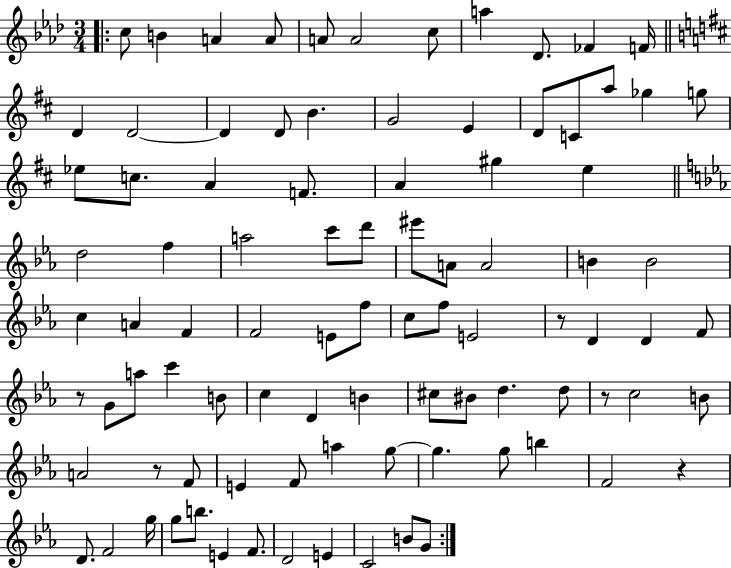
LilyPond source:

{
  \clef treble
  \numericTimeSignature
  \time 3/4
  \key aes \major
  \repeat volta 2 { \bar ".|:" c''8 b'4 a'4 a'8 | a'8 a'2 c''8 | a''4 des'8. fes'4 f'16 | \bar "||" \break \key d \major d'4 d'2~ | d'4 d'8 b'4. | g'2 e'4 | d'8 c'8 a''8 ges''4 g''8 | \break ees''8 c''8. a'4 f'8. | a'4 gis''4 e''4 | \bar "||" \break \key ees \major d''2 f''4 | a''2 c'''8 d'''8 | eis'''8 a'8 a'2 | b'4 b'2 | \break c''4 a'4 f'4 | f'2 e'8 f''8 | c''8 f''8 e'2 | r8 d'4 d'4 f'8 | \break r8 g'8 a''8 c'''4 b'8 | c''4 d'4 b'4 | cis''8 bis'8 d''4. d''8 | r8 c''2 b'8 | \break a'2 r8 f'8 | e'4 f'8 a''4 g''8~ | g''4. g''8 b''4 | f'2 r4 | \break d'8. f'2 g''16 | g''8 b''8. e'4 f'8. | d'2 e'4 | c'2 b'8 g'8 | \break }
}